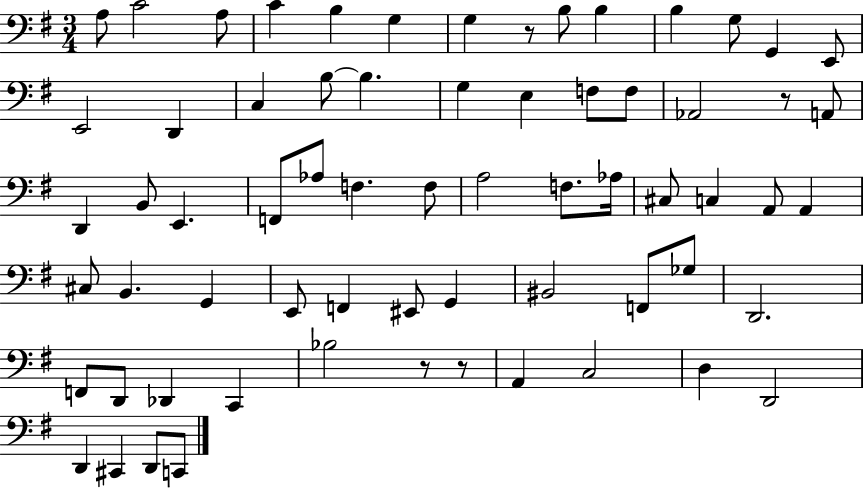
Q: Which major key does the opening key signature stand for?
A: G major